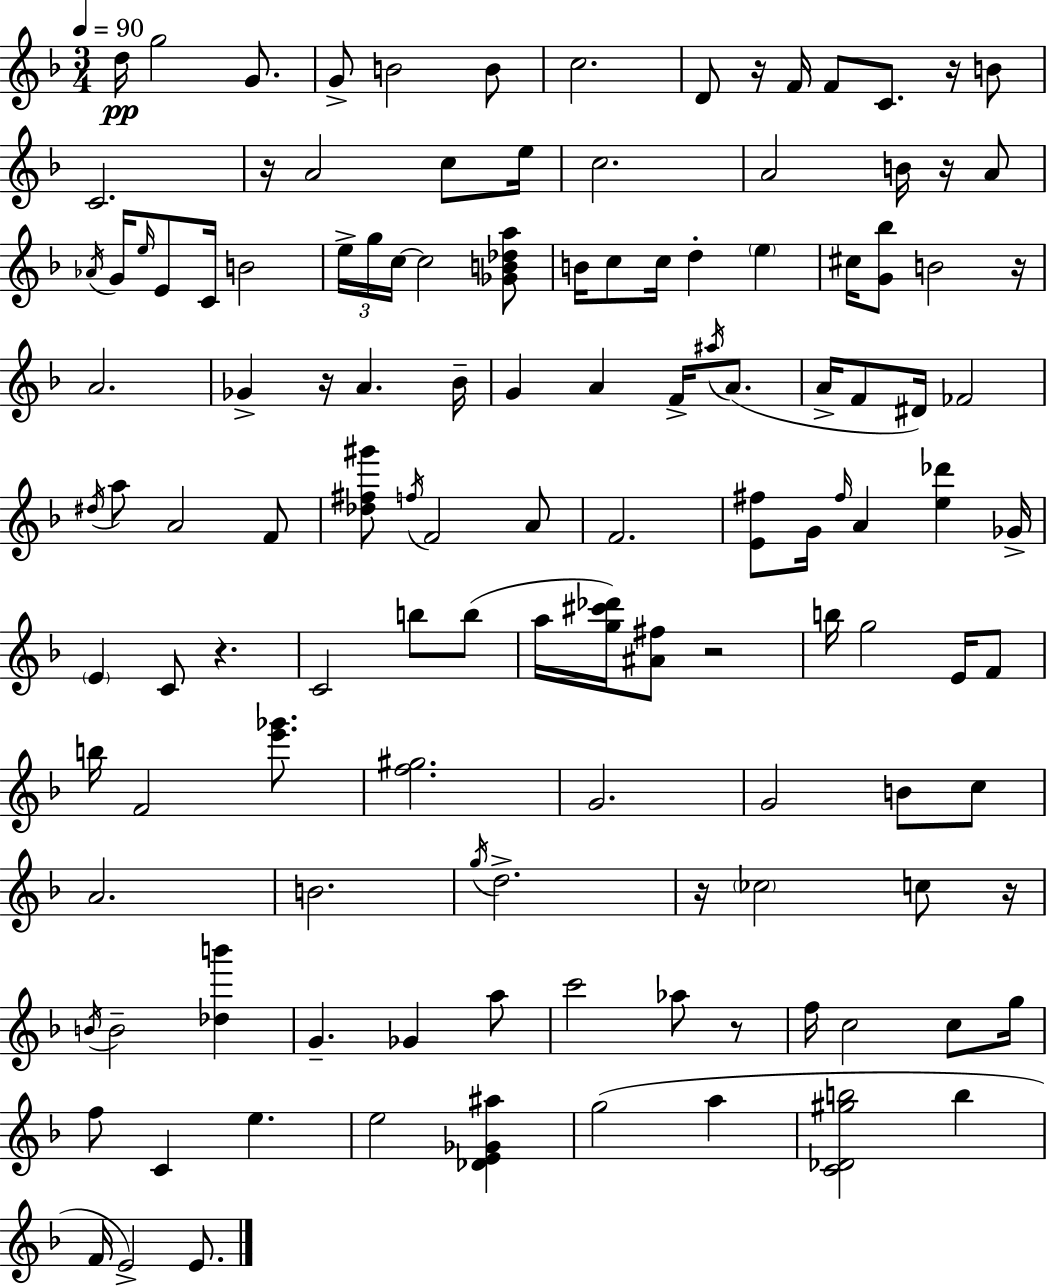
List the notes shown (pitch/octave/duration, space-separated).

D5/s G5/h G4/e. G4/e B4/h B4/e C5/h. D4/e R/s F4/s F4/e C4/e. R/s B4/e C4/h. R/s A4/h C5/e E5/s C5/h. A4/h B4/s R/s A4/e {Ab4/s} G4/s {E5/s} E4/e C4/s B4/h 3(E5/s G5/s C5/s) C5/h [Gb4,B4,Db5,A5]/e B4/s C5/e C5/s D5/q E5/q C#5/s [G4,Bb5]/e B4/h R/s A4/h. Gb4/q R/s A4/q. Bb4/s G4/q A4/q F4/s {A#5/s} A4/e. A4/s F4/e D#4/s Fb4/h {D#5/s} A5/e A4/h F4/e [Db5,F#5,G#6]/e {F5/s} F4/h A4/e F4/h. [E4,F#5]/e G4/s {F#5/s} A4/q [E5,Db6]/q Gb4/s E4/q C4/e R/q. C4/h B5/e B5/e A5/s [G5,C#6,Db6]/s [A#4,F#5]/e R/h B5/s G5/h E4/s F4/e B5/s F4/h [E6,Gb6]/e. [F5,G#5]/h. G4/h. G4/h B4/e C5/e A4/h. B4/h. {G5/s} D5/h. R/s Cb5/h C5/e R/s {B4/s} B4/h [Db5,B6]/q G4/q. Gb4/q A5/e C6/h Ab5/e R/e F5/s C5/h C5/e G5/s F5/e C4/q E5/q. E5/h [Db4,E4,Gb4,A#5]/q G5/h A5/q [C4,Db4,G#5,B5]/h B5/q F4/s E4/h E4/e.